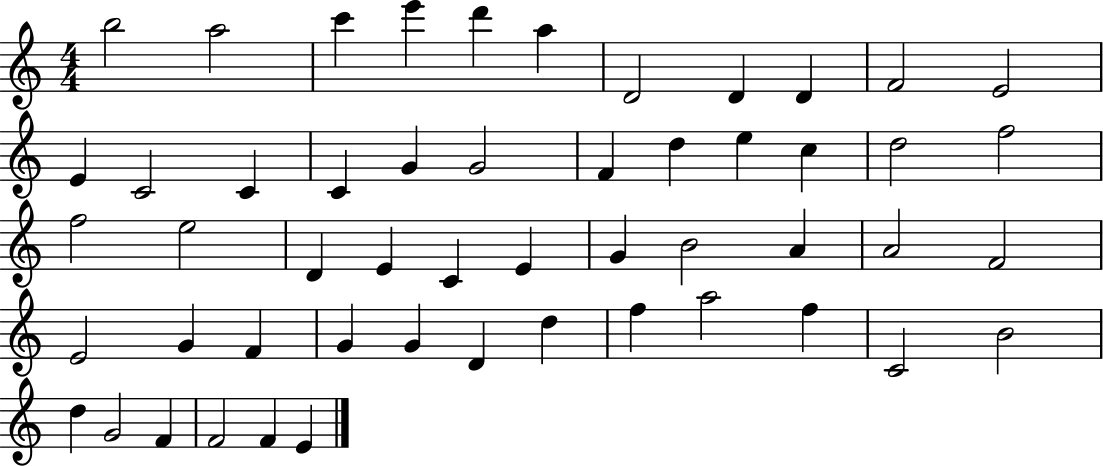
B5/h A5/h C6/q E6/q D6/q A5/q D4/h D4/q D4/q F4/h E4/h E4/q C4/h C4/q C4/q G4/q G4/h F4/q D5/q E5/q C5/q D5/h F5/h F5/h E5/h D4/q E4/q C4/q E4/q G4/q B4/h A4/q A4/h F4/h E4/h G4/q F4/q G4/q G4/q D4/q D5/q F5/q A5/h F5/q C4/h B4/h D5/q G4/h F4/q F4/h F4/q E4/q